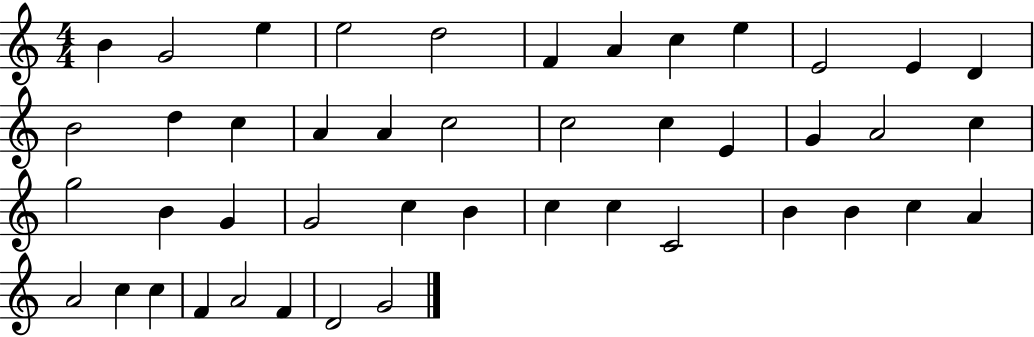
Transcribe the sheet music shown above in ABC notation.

X:1
T:
M:4/4
L:1/8
K:C
B2 G4 e2 | e4 d4 | F2 A2 c2 e2 | E4 E2 D2 |
B4 d2 c2 | A2 A2 c4 | c4 c2 E2 | G2 A4 c2 |
g4 B2 G2 | G4 c2 B2 | c2 c2 C4 | B2 B2 c2 A2 |
A4 c2 c2 | F2 A4 F2 | D4 G4 |]